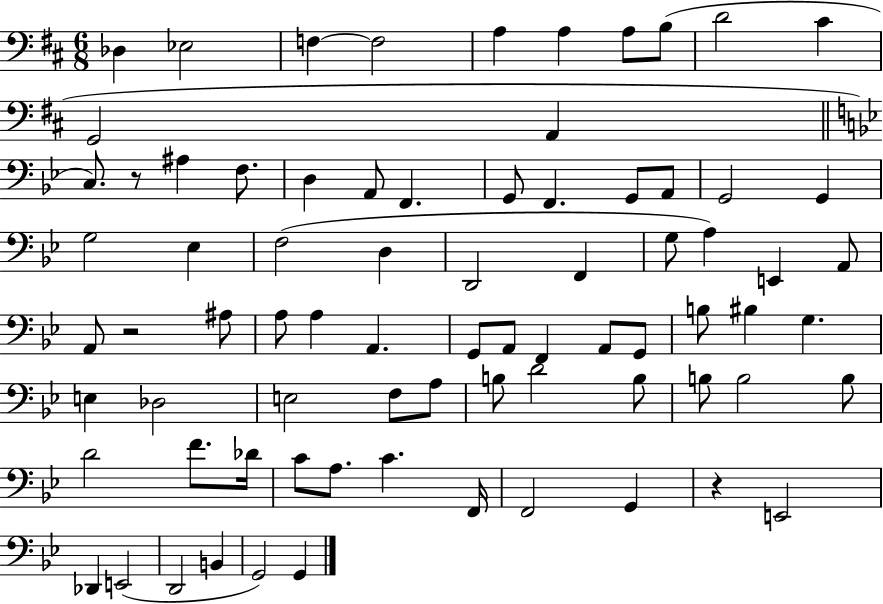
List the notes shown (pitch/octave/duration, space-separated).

Db3/q Eb3/h F3/q F3/h A3/q A3/q A3/e B3/e D4/h C#4/q G2/h A2/q C3/e. R/e A#3/q F3/e. D3/q A2/e F2/q. G2/e F2/q. G2/e A2/e G2/h G2/q G3/h Eb3/q F3/h D3/q D2/h F2/q G3/e A3/q E2/q A2/e A2/e R/h A#3/e A3/e A3/q A2/q. G2/e A2/e F2/q A2/e G2/e B3/e B#3/q G3/q. E3/q Db3/h E3/h F3/e A3/e B3/e D4/h B3/e B3/e B3/h B3/e D4/h F4/e. Db4/s C4/e A3/e. C4/q. F2/s F2/h G2/q R/q E2/h Db2/q E2/h D2/h B2/q G2/h G2/q